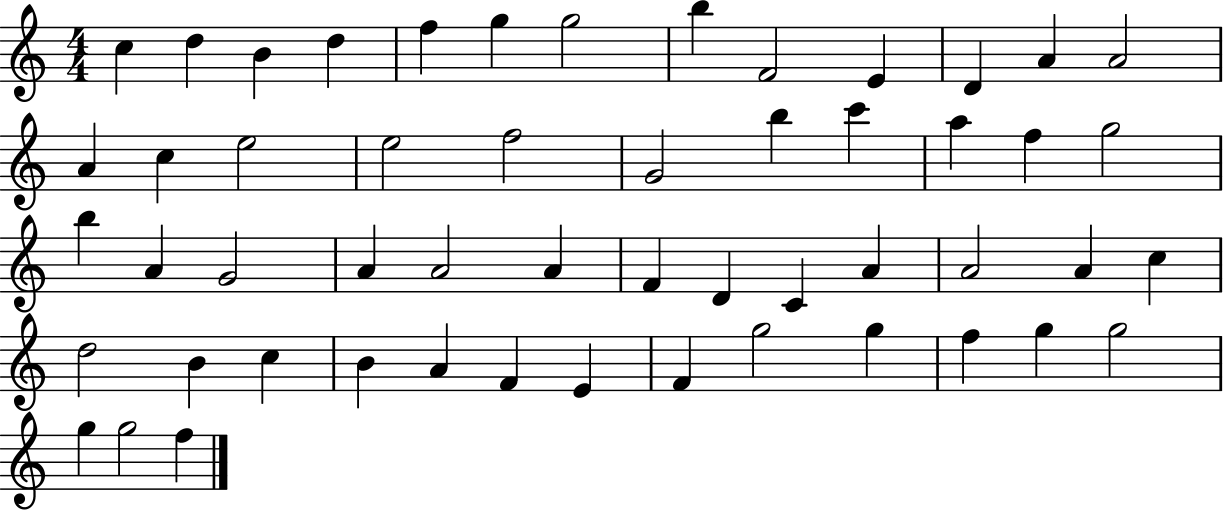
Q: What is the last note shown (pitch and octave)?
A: F5